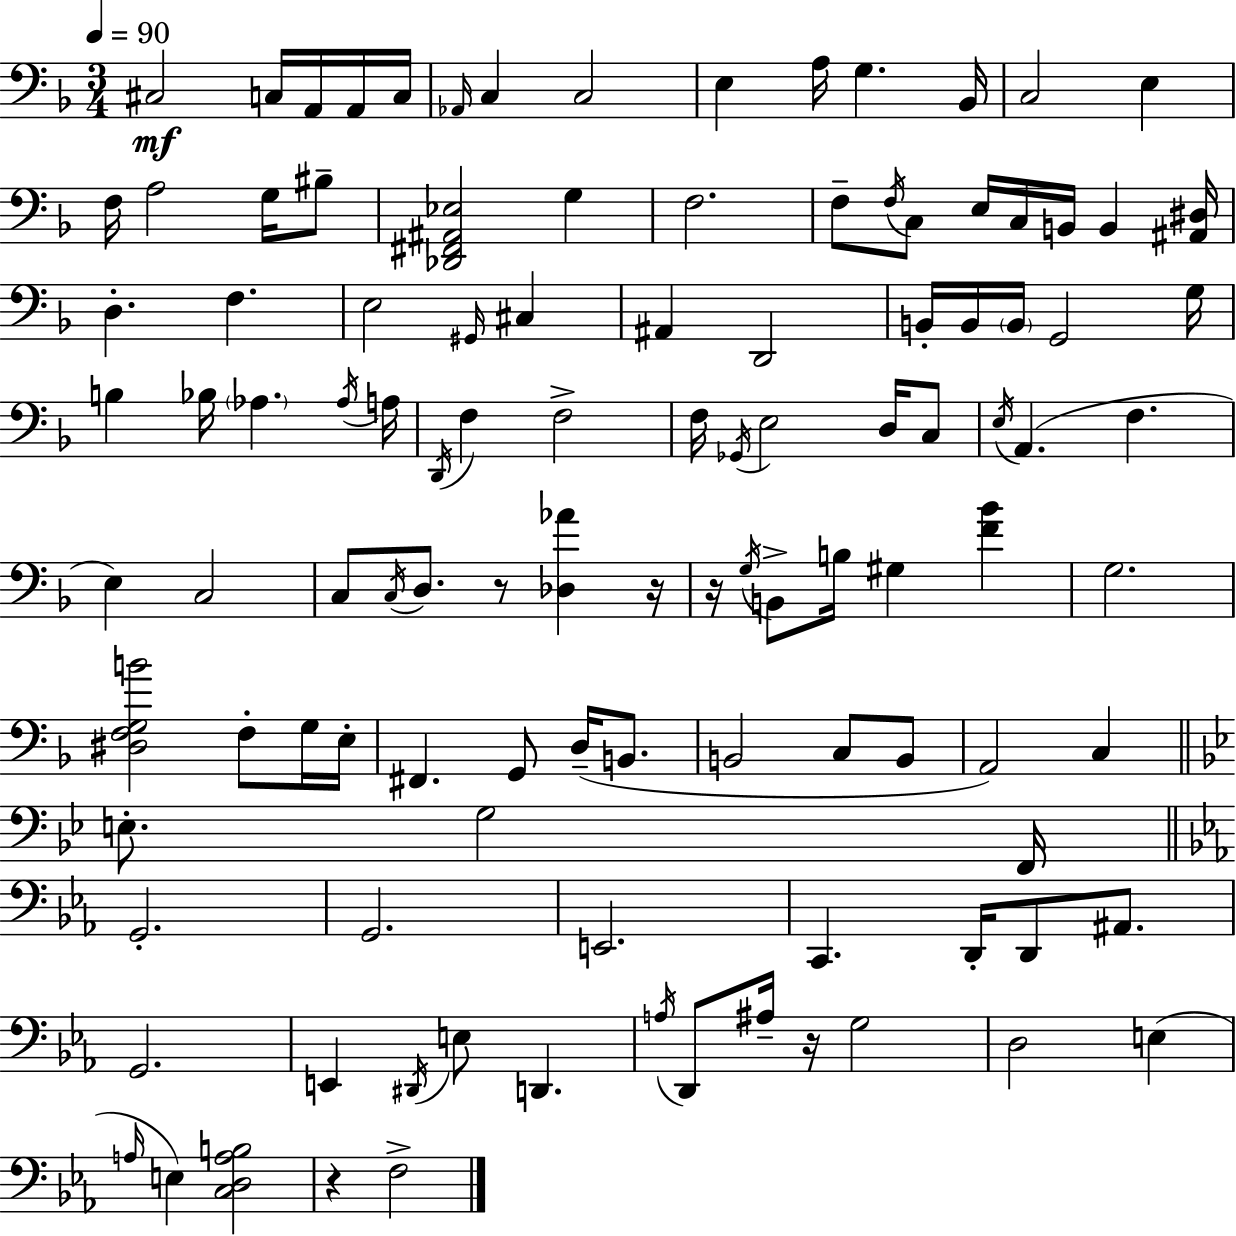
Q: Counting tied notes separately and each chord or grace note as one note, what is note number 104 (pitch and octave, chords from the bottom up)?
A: A3